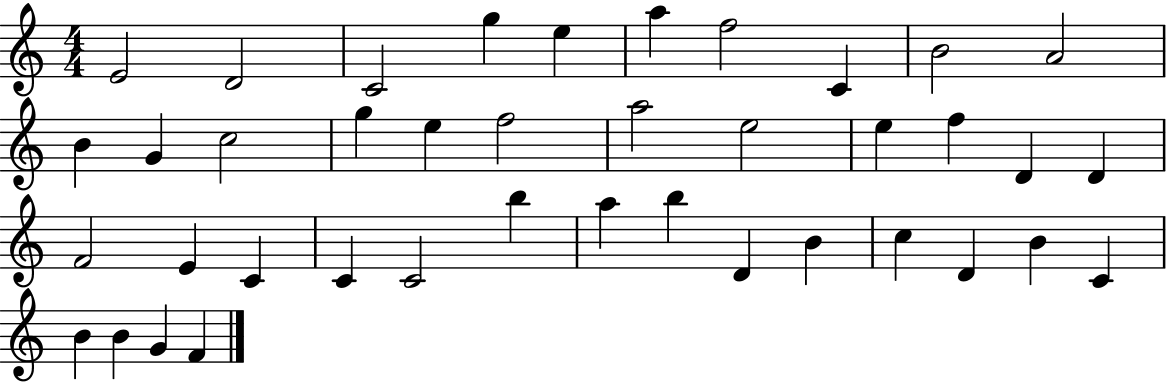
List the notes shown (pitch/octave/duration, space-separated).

E4/h D4/h C4/h G5/q E5/q A5/q F5/h C4/q B4/h A4/h B4/q G4/q C5/h G5/q E5/q F5/h A5/h E5/h E5/q F5/q D4/q D4/q F4/h E4/q C4/q C4/q C4/h B5/q A5/q B5/q D4/q B4/q C5/q D4/q B4/q C4/q B4/q B4/q G4/q F4/q